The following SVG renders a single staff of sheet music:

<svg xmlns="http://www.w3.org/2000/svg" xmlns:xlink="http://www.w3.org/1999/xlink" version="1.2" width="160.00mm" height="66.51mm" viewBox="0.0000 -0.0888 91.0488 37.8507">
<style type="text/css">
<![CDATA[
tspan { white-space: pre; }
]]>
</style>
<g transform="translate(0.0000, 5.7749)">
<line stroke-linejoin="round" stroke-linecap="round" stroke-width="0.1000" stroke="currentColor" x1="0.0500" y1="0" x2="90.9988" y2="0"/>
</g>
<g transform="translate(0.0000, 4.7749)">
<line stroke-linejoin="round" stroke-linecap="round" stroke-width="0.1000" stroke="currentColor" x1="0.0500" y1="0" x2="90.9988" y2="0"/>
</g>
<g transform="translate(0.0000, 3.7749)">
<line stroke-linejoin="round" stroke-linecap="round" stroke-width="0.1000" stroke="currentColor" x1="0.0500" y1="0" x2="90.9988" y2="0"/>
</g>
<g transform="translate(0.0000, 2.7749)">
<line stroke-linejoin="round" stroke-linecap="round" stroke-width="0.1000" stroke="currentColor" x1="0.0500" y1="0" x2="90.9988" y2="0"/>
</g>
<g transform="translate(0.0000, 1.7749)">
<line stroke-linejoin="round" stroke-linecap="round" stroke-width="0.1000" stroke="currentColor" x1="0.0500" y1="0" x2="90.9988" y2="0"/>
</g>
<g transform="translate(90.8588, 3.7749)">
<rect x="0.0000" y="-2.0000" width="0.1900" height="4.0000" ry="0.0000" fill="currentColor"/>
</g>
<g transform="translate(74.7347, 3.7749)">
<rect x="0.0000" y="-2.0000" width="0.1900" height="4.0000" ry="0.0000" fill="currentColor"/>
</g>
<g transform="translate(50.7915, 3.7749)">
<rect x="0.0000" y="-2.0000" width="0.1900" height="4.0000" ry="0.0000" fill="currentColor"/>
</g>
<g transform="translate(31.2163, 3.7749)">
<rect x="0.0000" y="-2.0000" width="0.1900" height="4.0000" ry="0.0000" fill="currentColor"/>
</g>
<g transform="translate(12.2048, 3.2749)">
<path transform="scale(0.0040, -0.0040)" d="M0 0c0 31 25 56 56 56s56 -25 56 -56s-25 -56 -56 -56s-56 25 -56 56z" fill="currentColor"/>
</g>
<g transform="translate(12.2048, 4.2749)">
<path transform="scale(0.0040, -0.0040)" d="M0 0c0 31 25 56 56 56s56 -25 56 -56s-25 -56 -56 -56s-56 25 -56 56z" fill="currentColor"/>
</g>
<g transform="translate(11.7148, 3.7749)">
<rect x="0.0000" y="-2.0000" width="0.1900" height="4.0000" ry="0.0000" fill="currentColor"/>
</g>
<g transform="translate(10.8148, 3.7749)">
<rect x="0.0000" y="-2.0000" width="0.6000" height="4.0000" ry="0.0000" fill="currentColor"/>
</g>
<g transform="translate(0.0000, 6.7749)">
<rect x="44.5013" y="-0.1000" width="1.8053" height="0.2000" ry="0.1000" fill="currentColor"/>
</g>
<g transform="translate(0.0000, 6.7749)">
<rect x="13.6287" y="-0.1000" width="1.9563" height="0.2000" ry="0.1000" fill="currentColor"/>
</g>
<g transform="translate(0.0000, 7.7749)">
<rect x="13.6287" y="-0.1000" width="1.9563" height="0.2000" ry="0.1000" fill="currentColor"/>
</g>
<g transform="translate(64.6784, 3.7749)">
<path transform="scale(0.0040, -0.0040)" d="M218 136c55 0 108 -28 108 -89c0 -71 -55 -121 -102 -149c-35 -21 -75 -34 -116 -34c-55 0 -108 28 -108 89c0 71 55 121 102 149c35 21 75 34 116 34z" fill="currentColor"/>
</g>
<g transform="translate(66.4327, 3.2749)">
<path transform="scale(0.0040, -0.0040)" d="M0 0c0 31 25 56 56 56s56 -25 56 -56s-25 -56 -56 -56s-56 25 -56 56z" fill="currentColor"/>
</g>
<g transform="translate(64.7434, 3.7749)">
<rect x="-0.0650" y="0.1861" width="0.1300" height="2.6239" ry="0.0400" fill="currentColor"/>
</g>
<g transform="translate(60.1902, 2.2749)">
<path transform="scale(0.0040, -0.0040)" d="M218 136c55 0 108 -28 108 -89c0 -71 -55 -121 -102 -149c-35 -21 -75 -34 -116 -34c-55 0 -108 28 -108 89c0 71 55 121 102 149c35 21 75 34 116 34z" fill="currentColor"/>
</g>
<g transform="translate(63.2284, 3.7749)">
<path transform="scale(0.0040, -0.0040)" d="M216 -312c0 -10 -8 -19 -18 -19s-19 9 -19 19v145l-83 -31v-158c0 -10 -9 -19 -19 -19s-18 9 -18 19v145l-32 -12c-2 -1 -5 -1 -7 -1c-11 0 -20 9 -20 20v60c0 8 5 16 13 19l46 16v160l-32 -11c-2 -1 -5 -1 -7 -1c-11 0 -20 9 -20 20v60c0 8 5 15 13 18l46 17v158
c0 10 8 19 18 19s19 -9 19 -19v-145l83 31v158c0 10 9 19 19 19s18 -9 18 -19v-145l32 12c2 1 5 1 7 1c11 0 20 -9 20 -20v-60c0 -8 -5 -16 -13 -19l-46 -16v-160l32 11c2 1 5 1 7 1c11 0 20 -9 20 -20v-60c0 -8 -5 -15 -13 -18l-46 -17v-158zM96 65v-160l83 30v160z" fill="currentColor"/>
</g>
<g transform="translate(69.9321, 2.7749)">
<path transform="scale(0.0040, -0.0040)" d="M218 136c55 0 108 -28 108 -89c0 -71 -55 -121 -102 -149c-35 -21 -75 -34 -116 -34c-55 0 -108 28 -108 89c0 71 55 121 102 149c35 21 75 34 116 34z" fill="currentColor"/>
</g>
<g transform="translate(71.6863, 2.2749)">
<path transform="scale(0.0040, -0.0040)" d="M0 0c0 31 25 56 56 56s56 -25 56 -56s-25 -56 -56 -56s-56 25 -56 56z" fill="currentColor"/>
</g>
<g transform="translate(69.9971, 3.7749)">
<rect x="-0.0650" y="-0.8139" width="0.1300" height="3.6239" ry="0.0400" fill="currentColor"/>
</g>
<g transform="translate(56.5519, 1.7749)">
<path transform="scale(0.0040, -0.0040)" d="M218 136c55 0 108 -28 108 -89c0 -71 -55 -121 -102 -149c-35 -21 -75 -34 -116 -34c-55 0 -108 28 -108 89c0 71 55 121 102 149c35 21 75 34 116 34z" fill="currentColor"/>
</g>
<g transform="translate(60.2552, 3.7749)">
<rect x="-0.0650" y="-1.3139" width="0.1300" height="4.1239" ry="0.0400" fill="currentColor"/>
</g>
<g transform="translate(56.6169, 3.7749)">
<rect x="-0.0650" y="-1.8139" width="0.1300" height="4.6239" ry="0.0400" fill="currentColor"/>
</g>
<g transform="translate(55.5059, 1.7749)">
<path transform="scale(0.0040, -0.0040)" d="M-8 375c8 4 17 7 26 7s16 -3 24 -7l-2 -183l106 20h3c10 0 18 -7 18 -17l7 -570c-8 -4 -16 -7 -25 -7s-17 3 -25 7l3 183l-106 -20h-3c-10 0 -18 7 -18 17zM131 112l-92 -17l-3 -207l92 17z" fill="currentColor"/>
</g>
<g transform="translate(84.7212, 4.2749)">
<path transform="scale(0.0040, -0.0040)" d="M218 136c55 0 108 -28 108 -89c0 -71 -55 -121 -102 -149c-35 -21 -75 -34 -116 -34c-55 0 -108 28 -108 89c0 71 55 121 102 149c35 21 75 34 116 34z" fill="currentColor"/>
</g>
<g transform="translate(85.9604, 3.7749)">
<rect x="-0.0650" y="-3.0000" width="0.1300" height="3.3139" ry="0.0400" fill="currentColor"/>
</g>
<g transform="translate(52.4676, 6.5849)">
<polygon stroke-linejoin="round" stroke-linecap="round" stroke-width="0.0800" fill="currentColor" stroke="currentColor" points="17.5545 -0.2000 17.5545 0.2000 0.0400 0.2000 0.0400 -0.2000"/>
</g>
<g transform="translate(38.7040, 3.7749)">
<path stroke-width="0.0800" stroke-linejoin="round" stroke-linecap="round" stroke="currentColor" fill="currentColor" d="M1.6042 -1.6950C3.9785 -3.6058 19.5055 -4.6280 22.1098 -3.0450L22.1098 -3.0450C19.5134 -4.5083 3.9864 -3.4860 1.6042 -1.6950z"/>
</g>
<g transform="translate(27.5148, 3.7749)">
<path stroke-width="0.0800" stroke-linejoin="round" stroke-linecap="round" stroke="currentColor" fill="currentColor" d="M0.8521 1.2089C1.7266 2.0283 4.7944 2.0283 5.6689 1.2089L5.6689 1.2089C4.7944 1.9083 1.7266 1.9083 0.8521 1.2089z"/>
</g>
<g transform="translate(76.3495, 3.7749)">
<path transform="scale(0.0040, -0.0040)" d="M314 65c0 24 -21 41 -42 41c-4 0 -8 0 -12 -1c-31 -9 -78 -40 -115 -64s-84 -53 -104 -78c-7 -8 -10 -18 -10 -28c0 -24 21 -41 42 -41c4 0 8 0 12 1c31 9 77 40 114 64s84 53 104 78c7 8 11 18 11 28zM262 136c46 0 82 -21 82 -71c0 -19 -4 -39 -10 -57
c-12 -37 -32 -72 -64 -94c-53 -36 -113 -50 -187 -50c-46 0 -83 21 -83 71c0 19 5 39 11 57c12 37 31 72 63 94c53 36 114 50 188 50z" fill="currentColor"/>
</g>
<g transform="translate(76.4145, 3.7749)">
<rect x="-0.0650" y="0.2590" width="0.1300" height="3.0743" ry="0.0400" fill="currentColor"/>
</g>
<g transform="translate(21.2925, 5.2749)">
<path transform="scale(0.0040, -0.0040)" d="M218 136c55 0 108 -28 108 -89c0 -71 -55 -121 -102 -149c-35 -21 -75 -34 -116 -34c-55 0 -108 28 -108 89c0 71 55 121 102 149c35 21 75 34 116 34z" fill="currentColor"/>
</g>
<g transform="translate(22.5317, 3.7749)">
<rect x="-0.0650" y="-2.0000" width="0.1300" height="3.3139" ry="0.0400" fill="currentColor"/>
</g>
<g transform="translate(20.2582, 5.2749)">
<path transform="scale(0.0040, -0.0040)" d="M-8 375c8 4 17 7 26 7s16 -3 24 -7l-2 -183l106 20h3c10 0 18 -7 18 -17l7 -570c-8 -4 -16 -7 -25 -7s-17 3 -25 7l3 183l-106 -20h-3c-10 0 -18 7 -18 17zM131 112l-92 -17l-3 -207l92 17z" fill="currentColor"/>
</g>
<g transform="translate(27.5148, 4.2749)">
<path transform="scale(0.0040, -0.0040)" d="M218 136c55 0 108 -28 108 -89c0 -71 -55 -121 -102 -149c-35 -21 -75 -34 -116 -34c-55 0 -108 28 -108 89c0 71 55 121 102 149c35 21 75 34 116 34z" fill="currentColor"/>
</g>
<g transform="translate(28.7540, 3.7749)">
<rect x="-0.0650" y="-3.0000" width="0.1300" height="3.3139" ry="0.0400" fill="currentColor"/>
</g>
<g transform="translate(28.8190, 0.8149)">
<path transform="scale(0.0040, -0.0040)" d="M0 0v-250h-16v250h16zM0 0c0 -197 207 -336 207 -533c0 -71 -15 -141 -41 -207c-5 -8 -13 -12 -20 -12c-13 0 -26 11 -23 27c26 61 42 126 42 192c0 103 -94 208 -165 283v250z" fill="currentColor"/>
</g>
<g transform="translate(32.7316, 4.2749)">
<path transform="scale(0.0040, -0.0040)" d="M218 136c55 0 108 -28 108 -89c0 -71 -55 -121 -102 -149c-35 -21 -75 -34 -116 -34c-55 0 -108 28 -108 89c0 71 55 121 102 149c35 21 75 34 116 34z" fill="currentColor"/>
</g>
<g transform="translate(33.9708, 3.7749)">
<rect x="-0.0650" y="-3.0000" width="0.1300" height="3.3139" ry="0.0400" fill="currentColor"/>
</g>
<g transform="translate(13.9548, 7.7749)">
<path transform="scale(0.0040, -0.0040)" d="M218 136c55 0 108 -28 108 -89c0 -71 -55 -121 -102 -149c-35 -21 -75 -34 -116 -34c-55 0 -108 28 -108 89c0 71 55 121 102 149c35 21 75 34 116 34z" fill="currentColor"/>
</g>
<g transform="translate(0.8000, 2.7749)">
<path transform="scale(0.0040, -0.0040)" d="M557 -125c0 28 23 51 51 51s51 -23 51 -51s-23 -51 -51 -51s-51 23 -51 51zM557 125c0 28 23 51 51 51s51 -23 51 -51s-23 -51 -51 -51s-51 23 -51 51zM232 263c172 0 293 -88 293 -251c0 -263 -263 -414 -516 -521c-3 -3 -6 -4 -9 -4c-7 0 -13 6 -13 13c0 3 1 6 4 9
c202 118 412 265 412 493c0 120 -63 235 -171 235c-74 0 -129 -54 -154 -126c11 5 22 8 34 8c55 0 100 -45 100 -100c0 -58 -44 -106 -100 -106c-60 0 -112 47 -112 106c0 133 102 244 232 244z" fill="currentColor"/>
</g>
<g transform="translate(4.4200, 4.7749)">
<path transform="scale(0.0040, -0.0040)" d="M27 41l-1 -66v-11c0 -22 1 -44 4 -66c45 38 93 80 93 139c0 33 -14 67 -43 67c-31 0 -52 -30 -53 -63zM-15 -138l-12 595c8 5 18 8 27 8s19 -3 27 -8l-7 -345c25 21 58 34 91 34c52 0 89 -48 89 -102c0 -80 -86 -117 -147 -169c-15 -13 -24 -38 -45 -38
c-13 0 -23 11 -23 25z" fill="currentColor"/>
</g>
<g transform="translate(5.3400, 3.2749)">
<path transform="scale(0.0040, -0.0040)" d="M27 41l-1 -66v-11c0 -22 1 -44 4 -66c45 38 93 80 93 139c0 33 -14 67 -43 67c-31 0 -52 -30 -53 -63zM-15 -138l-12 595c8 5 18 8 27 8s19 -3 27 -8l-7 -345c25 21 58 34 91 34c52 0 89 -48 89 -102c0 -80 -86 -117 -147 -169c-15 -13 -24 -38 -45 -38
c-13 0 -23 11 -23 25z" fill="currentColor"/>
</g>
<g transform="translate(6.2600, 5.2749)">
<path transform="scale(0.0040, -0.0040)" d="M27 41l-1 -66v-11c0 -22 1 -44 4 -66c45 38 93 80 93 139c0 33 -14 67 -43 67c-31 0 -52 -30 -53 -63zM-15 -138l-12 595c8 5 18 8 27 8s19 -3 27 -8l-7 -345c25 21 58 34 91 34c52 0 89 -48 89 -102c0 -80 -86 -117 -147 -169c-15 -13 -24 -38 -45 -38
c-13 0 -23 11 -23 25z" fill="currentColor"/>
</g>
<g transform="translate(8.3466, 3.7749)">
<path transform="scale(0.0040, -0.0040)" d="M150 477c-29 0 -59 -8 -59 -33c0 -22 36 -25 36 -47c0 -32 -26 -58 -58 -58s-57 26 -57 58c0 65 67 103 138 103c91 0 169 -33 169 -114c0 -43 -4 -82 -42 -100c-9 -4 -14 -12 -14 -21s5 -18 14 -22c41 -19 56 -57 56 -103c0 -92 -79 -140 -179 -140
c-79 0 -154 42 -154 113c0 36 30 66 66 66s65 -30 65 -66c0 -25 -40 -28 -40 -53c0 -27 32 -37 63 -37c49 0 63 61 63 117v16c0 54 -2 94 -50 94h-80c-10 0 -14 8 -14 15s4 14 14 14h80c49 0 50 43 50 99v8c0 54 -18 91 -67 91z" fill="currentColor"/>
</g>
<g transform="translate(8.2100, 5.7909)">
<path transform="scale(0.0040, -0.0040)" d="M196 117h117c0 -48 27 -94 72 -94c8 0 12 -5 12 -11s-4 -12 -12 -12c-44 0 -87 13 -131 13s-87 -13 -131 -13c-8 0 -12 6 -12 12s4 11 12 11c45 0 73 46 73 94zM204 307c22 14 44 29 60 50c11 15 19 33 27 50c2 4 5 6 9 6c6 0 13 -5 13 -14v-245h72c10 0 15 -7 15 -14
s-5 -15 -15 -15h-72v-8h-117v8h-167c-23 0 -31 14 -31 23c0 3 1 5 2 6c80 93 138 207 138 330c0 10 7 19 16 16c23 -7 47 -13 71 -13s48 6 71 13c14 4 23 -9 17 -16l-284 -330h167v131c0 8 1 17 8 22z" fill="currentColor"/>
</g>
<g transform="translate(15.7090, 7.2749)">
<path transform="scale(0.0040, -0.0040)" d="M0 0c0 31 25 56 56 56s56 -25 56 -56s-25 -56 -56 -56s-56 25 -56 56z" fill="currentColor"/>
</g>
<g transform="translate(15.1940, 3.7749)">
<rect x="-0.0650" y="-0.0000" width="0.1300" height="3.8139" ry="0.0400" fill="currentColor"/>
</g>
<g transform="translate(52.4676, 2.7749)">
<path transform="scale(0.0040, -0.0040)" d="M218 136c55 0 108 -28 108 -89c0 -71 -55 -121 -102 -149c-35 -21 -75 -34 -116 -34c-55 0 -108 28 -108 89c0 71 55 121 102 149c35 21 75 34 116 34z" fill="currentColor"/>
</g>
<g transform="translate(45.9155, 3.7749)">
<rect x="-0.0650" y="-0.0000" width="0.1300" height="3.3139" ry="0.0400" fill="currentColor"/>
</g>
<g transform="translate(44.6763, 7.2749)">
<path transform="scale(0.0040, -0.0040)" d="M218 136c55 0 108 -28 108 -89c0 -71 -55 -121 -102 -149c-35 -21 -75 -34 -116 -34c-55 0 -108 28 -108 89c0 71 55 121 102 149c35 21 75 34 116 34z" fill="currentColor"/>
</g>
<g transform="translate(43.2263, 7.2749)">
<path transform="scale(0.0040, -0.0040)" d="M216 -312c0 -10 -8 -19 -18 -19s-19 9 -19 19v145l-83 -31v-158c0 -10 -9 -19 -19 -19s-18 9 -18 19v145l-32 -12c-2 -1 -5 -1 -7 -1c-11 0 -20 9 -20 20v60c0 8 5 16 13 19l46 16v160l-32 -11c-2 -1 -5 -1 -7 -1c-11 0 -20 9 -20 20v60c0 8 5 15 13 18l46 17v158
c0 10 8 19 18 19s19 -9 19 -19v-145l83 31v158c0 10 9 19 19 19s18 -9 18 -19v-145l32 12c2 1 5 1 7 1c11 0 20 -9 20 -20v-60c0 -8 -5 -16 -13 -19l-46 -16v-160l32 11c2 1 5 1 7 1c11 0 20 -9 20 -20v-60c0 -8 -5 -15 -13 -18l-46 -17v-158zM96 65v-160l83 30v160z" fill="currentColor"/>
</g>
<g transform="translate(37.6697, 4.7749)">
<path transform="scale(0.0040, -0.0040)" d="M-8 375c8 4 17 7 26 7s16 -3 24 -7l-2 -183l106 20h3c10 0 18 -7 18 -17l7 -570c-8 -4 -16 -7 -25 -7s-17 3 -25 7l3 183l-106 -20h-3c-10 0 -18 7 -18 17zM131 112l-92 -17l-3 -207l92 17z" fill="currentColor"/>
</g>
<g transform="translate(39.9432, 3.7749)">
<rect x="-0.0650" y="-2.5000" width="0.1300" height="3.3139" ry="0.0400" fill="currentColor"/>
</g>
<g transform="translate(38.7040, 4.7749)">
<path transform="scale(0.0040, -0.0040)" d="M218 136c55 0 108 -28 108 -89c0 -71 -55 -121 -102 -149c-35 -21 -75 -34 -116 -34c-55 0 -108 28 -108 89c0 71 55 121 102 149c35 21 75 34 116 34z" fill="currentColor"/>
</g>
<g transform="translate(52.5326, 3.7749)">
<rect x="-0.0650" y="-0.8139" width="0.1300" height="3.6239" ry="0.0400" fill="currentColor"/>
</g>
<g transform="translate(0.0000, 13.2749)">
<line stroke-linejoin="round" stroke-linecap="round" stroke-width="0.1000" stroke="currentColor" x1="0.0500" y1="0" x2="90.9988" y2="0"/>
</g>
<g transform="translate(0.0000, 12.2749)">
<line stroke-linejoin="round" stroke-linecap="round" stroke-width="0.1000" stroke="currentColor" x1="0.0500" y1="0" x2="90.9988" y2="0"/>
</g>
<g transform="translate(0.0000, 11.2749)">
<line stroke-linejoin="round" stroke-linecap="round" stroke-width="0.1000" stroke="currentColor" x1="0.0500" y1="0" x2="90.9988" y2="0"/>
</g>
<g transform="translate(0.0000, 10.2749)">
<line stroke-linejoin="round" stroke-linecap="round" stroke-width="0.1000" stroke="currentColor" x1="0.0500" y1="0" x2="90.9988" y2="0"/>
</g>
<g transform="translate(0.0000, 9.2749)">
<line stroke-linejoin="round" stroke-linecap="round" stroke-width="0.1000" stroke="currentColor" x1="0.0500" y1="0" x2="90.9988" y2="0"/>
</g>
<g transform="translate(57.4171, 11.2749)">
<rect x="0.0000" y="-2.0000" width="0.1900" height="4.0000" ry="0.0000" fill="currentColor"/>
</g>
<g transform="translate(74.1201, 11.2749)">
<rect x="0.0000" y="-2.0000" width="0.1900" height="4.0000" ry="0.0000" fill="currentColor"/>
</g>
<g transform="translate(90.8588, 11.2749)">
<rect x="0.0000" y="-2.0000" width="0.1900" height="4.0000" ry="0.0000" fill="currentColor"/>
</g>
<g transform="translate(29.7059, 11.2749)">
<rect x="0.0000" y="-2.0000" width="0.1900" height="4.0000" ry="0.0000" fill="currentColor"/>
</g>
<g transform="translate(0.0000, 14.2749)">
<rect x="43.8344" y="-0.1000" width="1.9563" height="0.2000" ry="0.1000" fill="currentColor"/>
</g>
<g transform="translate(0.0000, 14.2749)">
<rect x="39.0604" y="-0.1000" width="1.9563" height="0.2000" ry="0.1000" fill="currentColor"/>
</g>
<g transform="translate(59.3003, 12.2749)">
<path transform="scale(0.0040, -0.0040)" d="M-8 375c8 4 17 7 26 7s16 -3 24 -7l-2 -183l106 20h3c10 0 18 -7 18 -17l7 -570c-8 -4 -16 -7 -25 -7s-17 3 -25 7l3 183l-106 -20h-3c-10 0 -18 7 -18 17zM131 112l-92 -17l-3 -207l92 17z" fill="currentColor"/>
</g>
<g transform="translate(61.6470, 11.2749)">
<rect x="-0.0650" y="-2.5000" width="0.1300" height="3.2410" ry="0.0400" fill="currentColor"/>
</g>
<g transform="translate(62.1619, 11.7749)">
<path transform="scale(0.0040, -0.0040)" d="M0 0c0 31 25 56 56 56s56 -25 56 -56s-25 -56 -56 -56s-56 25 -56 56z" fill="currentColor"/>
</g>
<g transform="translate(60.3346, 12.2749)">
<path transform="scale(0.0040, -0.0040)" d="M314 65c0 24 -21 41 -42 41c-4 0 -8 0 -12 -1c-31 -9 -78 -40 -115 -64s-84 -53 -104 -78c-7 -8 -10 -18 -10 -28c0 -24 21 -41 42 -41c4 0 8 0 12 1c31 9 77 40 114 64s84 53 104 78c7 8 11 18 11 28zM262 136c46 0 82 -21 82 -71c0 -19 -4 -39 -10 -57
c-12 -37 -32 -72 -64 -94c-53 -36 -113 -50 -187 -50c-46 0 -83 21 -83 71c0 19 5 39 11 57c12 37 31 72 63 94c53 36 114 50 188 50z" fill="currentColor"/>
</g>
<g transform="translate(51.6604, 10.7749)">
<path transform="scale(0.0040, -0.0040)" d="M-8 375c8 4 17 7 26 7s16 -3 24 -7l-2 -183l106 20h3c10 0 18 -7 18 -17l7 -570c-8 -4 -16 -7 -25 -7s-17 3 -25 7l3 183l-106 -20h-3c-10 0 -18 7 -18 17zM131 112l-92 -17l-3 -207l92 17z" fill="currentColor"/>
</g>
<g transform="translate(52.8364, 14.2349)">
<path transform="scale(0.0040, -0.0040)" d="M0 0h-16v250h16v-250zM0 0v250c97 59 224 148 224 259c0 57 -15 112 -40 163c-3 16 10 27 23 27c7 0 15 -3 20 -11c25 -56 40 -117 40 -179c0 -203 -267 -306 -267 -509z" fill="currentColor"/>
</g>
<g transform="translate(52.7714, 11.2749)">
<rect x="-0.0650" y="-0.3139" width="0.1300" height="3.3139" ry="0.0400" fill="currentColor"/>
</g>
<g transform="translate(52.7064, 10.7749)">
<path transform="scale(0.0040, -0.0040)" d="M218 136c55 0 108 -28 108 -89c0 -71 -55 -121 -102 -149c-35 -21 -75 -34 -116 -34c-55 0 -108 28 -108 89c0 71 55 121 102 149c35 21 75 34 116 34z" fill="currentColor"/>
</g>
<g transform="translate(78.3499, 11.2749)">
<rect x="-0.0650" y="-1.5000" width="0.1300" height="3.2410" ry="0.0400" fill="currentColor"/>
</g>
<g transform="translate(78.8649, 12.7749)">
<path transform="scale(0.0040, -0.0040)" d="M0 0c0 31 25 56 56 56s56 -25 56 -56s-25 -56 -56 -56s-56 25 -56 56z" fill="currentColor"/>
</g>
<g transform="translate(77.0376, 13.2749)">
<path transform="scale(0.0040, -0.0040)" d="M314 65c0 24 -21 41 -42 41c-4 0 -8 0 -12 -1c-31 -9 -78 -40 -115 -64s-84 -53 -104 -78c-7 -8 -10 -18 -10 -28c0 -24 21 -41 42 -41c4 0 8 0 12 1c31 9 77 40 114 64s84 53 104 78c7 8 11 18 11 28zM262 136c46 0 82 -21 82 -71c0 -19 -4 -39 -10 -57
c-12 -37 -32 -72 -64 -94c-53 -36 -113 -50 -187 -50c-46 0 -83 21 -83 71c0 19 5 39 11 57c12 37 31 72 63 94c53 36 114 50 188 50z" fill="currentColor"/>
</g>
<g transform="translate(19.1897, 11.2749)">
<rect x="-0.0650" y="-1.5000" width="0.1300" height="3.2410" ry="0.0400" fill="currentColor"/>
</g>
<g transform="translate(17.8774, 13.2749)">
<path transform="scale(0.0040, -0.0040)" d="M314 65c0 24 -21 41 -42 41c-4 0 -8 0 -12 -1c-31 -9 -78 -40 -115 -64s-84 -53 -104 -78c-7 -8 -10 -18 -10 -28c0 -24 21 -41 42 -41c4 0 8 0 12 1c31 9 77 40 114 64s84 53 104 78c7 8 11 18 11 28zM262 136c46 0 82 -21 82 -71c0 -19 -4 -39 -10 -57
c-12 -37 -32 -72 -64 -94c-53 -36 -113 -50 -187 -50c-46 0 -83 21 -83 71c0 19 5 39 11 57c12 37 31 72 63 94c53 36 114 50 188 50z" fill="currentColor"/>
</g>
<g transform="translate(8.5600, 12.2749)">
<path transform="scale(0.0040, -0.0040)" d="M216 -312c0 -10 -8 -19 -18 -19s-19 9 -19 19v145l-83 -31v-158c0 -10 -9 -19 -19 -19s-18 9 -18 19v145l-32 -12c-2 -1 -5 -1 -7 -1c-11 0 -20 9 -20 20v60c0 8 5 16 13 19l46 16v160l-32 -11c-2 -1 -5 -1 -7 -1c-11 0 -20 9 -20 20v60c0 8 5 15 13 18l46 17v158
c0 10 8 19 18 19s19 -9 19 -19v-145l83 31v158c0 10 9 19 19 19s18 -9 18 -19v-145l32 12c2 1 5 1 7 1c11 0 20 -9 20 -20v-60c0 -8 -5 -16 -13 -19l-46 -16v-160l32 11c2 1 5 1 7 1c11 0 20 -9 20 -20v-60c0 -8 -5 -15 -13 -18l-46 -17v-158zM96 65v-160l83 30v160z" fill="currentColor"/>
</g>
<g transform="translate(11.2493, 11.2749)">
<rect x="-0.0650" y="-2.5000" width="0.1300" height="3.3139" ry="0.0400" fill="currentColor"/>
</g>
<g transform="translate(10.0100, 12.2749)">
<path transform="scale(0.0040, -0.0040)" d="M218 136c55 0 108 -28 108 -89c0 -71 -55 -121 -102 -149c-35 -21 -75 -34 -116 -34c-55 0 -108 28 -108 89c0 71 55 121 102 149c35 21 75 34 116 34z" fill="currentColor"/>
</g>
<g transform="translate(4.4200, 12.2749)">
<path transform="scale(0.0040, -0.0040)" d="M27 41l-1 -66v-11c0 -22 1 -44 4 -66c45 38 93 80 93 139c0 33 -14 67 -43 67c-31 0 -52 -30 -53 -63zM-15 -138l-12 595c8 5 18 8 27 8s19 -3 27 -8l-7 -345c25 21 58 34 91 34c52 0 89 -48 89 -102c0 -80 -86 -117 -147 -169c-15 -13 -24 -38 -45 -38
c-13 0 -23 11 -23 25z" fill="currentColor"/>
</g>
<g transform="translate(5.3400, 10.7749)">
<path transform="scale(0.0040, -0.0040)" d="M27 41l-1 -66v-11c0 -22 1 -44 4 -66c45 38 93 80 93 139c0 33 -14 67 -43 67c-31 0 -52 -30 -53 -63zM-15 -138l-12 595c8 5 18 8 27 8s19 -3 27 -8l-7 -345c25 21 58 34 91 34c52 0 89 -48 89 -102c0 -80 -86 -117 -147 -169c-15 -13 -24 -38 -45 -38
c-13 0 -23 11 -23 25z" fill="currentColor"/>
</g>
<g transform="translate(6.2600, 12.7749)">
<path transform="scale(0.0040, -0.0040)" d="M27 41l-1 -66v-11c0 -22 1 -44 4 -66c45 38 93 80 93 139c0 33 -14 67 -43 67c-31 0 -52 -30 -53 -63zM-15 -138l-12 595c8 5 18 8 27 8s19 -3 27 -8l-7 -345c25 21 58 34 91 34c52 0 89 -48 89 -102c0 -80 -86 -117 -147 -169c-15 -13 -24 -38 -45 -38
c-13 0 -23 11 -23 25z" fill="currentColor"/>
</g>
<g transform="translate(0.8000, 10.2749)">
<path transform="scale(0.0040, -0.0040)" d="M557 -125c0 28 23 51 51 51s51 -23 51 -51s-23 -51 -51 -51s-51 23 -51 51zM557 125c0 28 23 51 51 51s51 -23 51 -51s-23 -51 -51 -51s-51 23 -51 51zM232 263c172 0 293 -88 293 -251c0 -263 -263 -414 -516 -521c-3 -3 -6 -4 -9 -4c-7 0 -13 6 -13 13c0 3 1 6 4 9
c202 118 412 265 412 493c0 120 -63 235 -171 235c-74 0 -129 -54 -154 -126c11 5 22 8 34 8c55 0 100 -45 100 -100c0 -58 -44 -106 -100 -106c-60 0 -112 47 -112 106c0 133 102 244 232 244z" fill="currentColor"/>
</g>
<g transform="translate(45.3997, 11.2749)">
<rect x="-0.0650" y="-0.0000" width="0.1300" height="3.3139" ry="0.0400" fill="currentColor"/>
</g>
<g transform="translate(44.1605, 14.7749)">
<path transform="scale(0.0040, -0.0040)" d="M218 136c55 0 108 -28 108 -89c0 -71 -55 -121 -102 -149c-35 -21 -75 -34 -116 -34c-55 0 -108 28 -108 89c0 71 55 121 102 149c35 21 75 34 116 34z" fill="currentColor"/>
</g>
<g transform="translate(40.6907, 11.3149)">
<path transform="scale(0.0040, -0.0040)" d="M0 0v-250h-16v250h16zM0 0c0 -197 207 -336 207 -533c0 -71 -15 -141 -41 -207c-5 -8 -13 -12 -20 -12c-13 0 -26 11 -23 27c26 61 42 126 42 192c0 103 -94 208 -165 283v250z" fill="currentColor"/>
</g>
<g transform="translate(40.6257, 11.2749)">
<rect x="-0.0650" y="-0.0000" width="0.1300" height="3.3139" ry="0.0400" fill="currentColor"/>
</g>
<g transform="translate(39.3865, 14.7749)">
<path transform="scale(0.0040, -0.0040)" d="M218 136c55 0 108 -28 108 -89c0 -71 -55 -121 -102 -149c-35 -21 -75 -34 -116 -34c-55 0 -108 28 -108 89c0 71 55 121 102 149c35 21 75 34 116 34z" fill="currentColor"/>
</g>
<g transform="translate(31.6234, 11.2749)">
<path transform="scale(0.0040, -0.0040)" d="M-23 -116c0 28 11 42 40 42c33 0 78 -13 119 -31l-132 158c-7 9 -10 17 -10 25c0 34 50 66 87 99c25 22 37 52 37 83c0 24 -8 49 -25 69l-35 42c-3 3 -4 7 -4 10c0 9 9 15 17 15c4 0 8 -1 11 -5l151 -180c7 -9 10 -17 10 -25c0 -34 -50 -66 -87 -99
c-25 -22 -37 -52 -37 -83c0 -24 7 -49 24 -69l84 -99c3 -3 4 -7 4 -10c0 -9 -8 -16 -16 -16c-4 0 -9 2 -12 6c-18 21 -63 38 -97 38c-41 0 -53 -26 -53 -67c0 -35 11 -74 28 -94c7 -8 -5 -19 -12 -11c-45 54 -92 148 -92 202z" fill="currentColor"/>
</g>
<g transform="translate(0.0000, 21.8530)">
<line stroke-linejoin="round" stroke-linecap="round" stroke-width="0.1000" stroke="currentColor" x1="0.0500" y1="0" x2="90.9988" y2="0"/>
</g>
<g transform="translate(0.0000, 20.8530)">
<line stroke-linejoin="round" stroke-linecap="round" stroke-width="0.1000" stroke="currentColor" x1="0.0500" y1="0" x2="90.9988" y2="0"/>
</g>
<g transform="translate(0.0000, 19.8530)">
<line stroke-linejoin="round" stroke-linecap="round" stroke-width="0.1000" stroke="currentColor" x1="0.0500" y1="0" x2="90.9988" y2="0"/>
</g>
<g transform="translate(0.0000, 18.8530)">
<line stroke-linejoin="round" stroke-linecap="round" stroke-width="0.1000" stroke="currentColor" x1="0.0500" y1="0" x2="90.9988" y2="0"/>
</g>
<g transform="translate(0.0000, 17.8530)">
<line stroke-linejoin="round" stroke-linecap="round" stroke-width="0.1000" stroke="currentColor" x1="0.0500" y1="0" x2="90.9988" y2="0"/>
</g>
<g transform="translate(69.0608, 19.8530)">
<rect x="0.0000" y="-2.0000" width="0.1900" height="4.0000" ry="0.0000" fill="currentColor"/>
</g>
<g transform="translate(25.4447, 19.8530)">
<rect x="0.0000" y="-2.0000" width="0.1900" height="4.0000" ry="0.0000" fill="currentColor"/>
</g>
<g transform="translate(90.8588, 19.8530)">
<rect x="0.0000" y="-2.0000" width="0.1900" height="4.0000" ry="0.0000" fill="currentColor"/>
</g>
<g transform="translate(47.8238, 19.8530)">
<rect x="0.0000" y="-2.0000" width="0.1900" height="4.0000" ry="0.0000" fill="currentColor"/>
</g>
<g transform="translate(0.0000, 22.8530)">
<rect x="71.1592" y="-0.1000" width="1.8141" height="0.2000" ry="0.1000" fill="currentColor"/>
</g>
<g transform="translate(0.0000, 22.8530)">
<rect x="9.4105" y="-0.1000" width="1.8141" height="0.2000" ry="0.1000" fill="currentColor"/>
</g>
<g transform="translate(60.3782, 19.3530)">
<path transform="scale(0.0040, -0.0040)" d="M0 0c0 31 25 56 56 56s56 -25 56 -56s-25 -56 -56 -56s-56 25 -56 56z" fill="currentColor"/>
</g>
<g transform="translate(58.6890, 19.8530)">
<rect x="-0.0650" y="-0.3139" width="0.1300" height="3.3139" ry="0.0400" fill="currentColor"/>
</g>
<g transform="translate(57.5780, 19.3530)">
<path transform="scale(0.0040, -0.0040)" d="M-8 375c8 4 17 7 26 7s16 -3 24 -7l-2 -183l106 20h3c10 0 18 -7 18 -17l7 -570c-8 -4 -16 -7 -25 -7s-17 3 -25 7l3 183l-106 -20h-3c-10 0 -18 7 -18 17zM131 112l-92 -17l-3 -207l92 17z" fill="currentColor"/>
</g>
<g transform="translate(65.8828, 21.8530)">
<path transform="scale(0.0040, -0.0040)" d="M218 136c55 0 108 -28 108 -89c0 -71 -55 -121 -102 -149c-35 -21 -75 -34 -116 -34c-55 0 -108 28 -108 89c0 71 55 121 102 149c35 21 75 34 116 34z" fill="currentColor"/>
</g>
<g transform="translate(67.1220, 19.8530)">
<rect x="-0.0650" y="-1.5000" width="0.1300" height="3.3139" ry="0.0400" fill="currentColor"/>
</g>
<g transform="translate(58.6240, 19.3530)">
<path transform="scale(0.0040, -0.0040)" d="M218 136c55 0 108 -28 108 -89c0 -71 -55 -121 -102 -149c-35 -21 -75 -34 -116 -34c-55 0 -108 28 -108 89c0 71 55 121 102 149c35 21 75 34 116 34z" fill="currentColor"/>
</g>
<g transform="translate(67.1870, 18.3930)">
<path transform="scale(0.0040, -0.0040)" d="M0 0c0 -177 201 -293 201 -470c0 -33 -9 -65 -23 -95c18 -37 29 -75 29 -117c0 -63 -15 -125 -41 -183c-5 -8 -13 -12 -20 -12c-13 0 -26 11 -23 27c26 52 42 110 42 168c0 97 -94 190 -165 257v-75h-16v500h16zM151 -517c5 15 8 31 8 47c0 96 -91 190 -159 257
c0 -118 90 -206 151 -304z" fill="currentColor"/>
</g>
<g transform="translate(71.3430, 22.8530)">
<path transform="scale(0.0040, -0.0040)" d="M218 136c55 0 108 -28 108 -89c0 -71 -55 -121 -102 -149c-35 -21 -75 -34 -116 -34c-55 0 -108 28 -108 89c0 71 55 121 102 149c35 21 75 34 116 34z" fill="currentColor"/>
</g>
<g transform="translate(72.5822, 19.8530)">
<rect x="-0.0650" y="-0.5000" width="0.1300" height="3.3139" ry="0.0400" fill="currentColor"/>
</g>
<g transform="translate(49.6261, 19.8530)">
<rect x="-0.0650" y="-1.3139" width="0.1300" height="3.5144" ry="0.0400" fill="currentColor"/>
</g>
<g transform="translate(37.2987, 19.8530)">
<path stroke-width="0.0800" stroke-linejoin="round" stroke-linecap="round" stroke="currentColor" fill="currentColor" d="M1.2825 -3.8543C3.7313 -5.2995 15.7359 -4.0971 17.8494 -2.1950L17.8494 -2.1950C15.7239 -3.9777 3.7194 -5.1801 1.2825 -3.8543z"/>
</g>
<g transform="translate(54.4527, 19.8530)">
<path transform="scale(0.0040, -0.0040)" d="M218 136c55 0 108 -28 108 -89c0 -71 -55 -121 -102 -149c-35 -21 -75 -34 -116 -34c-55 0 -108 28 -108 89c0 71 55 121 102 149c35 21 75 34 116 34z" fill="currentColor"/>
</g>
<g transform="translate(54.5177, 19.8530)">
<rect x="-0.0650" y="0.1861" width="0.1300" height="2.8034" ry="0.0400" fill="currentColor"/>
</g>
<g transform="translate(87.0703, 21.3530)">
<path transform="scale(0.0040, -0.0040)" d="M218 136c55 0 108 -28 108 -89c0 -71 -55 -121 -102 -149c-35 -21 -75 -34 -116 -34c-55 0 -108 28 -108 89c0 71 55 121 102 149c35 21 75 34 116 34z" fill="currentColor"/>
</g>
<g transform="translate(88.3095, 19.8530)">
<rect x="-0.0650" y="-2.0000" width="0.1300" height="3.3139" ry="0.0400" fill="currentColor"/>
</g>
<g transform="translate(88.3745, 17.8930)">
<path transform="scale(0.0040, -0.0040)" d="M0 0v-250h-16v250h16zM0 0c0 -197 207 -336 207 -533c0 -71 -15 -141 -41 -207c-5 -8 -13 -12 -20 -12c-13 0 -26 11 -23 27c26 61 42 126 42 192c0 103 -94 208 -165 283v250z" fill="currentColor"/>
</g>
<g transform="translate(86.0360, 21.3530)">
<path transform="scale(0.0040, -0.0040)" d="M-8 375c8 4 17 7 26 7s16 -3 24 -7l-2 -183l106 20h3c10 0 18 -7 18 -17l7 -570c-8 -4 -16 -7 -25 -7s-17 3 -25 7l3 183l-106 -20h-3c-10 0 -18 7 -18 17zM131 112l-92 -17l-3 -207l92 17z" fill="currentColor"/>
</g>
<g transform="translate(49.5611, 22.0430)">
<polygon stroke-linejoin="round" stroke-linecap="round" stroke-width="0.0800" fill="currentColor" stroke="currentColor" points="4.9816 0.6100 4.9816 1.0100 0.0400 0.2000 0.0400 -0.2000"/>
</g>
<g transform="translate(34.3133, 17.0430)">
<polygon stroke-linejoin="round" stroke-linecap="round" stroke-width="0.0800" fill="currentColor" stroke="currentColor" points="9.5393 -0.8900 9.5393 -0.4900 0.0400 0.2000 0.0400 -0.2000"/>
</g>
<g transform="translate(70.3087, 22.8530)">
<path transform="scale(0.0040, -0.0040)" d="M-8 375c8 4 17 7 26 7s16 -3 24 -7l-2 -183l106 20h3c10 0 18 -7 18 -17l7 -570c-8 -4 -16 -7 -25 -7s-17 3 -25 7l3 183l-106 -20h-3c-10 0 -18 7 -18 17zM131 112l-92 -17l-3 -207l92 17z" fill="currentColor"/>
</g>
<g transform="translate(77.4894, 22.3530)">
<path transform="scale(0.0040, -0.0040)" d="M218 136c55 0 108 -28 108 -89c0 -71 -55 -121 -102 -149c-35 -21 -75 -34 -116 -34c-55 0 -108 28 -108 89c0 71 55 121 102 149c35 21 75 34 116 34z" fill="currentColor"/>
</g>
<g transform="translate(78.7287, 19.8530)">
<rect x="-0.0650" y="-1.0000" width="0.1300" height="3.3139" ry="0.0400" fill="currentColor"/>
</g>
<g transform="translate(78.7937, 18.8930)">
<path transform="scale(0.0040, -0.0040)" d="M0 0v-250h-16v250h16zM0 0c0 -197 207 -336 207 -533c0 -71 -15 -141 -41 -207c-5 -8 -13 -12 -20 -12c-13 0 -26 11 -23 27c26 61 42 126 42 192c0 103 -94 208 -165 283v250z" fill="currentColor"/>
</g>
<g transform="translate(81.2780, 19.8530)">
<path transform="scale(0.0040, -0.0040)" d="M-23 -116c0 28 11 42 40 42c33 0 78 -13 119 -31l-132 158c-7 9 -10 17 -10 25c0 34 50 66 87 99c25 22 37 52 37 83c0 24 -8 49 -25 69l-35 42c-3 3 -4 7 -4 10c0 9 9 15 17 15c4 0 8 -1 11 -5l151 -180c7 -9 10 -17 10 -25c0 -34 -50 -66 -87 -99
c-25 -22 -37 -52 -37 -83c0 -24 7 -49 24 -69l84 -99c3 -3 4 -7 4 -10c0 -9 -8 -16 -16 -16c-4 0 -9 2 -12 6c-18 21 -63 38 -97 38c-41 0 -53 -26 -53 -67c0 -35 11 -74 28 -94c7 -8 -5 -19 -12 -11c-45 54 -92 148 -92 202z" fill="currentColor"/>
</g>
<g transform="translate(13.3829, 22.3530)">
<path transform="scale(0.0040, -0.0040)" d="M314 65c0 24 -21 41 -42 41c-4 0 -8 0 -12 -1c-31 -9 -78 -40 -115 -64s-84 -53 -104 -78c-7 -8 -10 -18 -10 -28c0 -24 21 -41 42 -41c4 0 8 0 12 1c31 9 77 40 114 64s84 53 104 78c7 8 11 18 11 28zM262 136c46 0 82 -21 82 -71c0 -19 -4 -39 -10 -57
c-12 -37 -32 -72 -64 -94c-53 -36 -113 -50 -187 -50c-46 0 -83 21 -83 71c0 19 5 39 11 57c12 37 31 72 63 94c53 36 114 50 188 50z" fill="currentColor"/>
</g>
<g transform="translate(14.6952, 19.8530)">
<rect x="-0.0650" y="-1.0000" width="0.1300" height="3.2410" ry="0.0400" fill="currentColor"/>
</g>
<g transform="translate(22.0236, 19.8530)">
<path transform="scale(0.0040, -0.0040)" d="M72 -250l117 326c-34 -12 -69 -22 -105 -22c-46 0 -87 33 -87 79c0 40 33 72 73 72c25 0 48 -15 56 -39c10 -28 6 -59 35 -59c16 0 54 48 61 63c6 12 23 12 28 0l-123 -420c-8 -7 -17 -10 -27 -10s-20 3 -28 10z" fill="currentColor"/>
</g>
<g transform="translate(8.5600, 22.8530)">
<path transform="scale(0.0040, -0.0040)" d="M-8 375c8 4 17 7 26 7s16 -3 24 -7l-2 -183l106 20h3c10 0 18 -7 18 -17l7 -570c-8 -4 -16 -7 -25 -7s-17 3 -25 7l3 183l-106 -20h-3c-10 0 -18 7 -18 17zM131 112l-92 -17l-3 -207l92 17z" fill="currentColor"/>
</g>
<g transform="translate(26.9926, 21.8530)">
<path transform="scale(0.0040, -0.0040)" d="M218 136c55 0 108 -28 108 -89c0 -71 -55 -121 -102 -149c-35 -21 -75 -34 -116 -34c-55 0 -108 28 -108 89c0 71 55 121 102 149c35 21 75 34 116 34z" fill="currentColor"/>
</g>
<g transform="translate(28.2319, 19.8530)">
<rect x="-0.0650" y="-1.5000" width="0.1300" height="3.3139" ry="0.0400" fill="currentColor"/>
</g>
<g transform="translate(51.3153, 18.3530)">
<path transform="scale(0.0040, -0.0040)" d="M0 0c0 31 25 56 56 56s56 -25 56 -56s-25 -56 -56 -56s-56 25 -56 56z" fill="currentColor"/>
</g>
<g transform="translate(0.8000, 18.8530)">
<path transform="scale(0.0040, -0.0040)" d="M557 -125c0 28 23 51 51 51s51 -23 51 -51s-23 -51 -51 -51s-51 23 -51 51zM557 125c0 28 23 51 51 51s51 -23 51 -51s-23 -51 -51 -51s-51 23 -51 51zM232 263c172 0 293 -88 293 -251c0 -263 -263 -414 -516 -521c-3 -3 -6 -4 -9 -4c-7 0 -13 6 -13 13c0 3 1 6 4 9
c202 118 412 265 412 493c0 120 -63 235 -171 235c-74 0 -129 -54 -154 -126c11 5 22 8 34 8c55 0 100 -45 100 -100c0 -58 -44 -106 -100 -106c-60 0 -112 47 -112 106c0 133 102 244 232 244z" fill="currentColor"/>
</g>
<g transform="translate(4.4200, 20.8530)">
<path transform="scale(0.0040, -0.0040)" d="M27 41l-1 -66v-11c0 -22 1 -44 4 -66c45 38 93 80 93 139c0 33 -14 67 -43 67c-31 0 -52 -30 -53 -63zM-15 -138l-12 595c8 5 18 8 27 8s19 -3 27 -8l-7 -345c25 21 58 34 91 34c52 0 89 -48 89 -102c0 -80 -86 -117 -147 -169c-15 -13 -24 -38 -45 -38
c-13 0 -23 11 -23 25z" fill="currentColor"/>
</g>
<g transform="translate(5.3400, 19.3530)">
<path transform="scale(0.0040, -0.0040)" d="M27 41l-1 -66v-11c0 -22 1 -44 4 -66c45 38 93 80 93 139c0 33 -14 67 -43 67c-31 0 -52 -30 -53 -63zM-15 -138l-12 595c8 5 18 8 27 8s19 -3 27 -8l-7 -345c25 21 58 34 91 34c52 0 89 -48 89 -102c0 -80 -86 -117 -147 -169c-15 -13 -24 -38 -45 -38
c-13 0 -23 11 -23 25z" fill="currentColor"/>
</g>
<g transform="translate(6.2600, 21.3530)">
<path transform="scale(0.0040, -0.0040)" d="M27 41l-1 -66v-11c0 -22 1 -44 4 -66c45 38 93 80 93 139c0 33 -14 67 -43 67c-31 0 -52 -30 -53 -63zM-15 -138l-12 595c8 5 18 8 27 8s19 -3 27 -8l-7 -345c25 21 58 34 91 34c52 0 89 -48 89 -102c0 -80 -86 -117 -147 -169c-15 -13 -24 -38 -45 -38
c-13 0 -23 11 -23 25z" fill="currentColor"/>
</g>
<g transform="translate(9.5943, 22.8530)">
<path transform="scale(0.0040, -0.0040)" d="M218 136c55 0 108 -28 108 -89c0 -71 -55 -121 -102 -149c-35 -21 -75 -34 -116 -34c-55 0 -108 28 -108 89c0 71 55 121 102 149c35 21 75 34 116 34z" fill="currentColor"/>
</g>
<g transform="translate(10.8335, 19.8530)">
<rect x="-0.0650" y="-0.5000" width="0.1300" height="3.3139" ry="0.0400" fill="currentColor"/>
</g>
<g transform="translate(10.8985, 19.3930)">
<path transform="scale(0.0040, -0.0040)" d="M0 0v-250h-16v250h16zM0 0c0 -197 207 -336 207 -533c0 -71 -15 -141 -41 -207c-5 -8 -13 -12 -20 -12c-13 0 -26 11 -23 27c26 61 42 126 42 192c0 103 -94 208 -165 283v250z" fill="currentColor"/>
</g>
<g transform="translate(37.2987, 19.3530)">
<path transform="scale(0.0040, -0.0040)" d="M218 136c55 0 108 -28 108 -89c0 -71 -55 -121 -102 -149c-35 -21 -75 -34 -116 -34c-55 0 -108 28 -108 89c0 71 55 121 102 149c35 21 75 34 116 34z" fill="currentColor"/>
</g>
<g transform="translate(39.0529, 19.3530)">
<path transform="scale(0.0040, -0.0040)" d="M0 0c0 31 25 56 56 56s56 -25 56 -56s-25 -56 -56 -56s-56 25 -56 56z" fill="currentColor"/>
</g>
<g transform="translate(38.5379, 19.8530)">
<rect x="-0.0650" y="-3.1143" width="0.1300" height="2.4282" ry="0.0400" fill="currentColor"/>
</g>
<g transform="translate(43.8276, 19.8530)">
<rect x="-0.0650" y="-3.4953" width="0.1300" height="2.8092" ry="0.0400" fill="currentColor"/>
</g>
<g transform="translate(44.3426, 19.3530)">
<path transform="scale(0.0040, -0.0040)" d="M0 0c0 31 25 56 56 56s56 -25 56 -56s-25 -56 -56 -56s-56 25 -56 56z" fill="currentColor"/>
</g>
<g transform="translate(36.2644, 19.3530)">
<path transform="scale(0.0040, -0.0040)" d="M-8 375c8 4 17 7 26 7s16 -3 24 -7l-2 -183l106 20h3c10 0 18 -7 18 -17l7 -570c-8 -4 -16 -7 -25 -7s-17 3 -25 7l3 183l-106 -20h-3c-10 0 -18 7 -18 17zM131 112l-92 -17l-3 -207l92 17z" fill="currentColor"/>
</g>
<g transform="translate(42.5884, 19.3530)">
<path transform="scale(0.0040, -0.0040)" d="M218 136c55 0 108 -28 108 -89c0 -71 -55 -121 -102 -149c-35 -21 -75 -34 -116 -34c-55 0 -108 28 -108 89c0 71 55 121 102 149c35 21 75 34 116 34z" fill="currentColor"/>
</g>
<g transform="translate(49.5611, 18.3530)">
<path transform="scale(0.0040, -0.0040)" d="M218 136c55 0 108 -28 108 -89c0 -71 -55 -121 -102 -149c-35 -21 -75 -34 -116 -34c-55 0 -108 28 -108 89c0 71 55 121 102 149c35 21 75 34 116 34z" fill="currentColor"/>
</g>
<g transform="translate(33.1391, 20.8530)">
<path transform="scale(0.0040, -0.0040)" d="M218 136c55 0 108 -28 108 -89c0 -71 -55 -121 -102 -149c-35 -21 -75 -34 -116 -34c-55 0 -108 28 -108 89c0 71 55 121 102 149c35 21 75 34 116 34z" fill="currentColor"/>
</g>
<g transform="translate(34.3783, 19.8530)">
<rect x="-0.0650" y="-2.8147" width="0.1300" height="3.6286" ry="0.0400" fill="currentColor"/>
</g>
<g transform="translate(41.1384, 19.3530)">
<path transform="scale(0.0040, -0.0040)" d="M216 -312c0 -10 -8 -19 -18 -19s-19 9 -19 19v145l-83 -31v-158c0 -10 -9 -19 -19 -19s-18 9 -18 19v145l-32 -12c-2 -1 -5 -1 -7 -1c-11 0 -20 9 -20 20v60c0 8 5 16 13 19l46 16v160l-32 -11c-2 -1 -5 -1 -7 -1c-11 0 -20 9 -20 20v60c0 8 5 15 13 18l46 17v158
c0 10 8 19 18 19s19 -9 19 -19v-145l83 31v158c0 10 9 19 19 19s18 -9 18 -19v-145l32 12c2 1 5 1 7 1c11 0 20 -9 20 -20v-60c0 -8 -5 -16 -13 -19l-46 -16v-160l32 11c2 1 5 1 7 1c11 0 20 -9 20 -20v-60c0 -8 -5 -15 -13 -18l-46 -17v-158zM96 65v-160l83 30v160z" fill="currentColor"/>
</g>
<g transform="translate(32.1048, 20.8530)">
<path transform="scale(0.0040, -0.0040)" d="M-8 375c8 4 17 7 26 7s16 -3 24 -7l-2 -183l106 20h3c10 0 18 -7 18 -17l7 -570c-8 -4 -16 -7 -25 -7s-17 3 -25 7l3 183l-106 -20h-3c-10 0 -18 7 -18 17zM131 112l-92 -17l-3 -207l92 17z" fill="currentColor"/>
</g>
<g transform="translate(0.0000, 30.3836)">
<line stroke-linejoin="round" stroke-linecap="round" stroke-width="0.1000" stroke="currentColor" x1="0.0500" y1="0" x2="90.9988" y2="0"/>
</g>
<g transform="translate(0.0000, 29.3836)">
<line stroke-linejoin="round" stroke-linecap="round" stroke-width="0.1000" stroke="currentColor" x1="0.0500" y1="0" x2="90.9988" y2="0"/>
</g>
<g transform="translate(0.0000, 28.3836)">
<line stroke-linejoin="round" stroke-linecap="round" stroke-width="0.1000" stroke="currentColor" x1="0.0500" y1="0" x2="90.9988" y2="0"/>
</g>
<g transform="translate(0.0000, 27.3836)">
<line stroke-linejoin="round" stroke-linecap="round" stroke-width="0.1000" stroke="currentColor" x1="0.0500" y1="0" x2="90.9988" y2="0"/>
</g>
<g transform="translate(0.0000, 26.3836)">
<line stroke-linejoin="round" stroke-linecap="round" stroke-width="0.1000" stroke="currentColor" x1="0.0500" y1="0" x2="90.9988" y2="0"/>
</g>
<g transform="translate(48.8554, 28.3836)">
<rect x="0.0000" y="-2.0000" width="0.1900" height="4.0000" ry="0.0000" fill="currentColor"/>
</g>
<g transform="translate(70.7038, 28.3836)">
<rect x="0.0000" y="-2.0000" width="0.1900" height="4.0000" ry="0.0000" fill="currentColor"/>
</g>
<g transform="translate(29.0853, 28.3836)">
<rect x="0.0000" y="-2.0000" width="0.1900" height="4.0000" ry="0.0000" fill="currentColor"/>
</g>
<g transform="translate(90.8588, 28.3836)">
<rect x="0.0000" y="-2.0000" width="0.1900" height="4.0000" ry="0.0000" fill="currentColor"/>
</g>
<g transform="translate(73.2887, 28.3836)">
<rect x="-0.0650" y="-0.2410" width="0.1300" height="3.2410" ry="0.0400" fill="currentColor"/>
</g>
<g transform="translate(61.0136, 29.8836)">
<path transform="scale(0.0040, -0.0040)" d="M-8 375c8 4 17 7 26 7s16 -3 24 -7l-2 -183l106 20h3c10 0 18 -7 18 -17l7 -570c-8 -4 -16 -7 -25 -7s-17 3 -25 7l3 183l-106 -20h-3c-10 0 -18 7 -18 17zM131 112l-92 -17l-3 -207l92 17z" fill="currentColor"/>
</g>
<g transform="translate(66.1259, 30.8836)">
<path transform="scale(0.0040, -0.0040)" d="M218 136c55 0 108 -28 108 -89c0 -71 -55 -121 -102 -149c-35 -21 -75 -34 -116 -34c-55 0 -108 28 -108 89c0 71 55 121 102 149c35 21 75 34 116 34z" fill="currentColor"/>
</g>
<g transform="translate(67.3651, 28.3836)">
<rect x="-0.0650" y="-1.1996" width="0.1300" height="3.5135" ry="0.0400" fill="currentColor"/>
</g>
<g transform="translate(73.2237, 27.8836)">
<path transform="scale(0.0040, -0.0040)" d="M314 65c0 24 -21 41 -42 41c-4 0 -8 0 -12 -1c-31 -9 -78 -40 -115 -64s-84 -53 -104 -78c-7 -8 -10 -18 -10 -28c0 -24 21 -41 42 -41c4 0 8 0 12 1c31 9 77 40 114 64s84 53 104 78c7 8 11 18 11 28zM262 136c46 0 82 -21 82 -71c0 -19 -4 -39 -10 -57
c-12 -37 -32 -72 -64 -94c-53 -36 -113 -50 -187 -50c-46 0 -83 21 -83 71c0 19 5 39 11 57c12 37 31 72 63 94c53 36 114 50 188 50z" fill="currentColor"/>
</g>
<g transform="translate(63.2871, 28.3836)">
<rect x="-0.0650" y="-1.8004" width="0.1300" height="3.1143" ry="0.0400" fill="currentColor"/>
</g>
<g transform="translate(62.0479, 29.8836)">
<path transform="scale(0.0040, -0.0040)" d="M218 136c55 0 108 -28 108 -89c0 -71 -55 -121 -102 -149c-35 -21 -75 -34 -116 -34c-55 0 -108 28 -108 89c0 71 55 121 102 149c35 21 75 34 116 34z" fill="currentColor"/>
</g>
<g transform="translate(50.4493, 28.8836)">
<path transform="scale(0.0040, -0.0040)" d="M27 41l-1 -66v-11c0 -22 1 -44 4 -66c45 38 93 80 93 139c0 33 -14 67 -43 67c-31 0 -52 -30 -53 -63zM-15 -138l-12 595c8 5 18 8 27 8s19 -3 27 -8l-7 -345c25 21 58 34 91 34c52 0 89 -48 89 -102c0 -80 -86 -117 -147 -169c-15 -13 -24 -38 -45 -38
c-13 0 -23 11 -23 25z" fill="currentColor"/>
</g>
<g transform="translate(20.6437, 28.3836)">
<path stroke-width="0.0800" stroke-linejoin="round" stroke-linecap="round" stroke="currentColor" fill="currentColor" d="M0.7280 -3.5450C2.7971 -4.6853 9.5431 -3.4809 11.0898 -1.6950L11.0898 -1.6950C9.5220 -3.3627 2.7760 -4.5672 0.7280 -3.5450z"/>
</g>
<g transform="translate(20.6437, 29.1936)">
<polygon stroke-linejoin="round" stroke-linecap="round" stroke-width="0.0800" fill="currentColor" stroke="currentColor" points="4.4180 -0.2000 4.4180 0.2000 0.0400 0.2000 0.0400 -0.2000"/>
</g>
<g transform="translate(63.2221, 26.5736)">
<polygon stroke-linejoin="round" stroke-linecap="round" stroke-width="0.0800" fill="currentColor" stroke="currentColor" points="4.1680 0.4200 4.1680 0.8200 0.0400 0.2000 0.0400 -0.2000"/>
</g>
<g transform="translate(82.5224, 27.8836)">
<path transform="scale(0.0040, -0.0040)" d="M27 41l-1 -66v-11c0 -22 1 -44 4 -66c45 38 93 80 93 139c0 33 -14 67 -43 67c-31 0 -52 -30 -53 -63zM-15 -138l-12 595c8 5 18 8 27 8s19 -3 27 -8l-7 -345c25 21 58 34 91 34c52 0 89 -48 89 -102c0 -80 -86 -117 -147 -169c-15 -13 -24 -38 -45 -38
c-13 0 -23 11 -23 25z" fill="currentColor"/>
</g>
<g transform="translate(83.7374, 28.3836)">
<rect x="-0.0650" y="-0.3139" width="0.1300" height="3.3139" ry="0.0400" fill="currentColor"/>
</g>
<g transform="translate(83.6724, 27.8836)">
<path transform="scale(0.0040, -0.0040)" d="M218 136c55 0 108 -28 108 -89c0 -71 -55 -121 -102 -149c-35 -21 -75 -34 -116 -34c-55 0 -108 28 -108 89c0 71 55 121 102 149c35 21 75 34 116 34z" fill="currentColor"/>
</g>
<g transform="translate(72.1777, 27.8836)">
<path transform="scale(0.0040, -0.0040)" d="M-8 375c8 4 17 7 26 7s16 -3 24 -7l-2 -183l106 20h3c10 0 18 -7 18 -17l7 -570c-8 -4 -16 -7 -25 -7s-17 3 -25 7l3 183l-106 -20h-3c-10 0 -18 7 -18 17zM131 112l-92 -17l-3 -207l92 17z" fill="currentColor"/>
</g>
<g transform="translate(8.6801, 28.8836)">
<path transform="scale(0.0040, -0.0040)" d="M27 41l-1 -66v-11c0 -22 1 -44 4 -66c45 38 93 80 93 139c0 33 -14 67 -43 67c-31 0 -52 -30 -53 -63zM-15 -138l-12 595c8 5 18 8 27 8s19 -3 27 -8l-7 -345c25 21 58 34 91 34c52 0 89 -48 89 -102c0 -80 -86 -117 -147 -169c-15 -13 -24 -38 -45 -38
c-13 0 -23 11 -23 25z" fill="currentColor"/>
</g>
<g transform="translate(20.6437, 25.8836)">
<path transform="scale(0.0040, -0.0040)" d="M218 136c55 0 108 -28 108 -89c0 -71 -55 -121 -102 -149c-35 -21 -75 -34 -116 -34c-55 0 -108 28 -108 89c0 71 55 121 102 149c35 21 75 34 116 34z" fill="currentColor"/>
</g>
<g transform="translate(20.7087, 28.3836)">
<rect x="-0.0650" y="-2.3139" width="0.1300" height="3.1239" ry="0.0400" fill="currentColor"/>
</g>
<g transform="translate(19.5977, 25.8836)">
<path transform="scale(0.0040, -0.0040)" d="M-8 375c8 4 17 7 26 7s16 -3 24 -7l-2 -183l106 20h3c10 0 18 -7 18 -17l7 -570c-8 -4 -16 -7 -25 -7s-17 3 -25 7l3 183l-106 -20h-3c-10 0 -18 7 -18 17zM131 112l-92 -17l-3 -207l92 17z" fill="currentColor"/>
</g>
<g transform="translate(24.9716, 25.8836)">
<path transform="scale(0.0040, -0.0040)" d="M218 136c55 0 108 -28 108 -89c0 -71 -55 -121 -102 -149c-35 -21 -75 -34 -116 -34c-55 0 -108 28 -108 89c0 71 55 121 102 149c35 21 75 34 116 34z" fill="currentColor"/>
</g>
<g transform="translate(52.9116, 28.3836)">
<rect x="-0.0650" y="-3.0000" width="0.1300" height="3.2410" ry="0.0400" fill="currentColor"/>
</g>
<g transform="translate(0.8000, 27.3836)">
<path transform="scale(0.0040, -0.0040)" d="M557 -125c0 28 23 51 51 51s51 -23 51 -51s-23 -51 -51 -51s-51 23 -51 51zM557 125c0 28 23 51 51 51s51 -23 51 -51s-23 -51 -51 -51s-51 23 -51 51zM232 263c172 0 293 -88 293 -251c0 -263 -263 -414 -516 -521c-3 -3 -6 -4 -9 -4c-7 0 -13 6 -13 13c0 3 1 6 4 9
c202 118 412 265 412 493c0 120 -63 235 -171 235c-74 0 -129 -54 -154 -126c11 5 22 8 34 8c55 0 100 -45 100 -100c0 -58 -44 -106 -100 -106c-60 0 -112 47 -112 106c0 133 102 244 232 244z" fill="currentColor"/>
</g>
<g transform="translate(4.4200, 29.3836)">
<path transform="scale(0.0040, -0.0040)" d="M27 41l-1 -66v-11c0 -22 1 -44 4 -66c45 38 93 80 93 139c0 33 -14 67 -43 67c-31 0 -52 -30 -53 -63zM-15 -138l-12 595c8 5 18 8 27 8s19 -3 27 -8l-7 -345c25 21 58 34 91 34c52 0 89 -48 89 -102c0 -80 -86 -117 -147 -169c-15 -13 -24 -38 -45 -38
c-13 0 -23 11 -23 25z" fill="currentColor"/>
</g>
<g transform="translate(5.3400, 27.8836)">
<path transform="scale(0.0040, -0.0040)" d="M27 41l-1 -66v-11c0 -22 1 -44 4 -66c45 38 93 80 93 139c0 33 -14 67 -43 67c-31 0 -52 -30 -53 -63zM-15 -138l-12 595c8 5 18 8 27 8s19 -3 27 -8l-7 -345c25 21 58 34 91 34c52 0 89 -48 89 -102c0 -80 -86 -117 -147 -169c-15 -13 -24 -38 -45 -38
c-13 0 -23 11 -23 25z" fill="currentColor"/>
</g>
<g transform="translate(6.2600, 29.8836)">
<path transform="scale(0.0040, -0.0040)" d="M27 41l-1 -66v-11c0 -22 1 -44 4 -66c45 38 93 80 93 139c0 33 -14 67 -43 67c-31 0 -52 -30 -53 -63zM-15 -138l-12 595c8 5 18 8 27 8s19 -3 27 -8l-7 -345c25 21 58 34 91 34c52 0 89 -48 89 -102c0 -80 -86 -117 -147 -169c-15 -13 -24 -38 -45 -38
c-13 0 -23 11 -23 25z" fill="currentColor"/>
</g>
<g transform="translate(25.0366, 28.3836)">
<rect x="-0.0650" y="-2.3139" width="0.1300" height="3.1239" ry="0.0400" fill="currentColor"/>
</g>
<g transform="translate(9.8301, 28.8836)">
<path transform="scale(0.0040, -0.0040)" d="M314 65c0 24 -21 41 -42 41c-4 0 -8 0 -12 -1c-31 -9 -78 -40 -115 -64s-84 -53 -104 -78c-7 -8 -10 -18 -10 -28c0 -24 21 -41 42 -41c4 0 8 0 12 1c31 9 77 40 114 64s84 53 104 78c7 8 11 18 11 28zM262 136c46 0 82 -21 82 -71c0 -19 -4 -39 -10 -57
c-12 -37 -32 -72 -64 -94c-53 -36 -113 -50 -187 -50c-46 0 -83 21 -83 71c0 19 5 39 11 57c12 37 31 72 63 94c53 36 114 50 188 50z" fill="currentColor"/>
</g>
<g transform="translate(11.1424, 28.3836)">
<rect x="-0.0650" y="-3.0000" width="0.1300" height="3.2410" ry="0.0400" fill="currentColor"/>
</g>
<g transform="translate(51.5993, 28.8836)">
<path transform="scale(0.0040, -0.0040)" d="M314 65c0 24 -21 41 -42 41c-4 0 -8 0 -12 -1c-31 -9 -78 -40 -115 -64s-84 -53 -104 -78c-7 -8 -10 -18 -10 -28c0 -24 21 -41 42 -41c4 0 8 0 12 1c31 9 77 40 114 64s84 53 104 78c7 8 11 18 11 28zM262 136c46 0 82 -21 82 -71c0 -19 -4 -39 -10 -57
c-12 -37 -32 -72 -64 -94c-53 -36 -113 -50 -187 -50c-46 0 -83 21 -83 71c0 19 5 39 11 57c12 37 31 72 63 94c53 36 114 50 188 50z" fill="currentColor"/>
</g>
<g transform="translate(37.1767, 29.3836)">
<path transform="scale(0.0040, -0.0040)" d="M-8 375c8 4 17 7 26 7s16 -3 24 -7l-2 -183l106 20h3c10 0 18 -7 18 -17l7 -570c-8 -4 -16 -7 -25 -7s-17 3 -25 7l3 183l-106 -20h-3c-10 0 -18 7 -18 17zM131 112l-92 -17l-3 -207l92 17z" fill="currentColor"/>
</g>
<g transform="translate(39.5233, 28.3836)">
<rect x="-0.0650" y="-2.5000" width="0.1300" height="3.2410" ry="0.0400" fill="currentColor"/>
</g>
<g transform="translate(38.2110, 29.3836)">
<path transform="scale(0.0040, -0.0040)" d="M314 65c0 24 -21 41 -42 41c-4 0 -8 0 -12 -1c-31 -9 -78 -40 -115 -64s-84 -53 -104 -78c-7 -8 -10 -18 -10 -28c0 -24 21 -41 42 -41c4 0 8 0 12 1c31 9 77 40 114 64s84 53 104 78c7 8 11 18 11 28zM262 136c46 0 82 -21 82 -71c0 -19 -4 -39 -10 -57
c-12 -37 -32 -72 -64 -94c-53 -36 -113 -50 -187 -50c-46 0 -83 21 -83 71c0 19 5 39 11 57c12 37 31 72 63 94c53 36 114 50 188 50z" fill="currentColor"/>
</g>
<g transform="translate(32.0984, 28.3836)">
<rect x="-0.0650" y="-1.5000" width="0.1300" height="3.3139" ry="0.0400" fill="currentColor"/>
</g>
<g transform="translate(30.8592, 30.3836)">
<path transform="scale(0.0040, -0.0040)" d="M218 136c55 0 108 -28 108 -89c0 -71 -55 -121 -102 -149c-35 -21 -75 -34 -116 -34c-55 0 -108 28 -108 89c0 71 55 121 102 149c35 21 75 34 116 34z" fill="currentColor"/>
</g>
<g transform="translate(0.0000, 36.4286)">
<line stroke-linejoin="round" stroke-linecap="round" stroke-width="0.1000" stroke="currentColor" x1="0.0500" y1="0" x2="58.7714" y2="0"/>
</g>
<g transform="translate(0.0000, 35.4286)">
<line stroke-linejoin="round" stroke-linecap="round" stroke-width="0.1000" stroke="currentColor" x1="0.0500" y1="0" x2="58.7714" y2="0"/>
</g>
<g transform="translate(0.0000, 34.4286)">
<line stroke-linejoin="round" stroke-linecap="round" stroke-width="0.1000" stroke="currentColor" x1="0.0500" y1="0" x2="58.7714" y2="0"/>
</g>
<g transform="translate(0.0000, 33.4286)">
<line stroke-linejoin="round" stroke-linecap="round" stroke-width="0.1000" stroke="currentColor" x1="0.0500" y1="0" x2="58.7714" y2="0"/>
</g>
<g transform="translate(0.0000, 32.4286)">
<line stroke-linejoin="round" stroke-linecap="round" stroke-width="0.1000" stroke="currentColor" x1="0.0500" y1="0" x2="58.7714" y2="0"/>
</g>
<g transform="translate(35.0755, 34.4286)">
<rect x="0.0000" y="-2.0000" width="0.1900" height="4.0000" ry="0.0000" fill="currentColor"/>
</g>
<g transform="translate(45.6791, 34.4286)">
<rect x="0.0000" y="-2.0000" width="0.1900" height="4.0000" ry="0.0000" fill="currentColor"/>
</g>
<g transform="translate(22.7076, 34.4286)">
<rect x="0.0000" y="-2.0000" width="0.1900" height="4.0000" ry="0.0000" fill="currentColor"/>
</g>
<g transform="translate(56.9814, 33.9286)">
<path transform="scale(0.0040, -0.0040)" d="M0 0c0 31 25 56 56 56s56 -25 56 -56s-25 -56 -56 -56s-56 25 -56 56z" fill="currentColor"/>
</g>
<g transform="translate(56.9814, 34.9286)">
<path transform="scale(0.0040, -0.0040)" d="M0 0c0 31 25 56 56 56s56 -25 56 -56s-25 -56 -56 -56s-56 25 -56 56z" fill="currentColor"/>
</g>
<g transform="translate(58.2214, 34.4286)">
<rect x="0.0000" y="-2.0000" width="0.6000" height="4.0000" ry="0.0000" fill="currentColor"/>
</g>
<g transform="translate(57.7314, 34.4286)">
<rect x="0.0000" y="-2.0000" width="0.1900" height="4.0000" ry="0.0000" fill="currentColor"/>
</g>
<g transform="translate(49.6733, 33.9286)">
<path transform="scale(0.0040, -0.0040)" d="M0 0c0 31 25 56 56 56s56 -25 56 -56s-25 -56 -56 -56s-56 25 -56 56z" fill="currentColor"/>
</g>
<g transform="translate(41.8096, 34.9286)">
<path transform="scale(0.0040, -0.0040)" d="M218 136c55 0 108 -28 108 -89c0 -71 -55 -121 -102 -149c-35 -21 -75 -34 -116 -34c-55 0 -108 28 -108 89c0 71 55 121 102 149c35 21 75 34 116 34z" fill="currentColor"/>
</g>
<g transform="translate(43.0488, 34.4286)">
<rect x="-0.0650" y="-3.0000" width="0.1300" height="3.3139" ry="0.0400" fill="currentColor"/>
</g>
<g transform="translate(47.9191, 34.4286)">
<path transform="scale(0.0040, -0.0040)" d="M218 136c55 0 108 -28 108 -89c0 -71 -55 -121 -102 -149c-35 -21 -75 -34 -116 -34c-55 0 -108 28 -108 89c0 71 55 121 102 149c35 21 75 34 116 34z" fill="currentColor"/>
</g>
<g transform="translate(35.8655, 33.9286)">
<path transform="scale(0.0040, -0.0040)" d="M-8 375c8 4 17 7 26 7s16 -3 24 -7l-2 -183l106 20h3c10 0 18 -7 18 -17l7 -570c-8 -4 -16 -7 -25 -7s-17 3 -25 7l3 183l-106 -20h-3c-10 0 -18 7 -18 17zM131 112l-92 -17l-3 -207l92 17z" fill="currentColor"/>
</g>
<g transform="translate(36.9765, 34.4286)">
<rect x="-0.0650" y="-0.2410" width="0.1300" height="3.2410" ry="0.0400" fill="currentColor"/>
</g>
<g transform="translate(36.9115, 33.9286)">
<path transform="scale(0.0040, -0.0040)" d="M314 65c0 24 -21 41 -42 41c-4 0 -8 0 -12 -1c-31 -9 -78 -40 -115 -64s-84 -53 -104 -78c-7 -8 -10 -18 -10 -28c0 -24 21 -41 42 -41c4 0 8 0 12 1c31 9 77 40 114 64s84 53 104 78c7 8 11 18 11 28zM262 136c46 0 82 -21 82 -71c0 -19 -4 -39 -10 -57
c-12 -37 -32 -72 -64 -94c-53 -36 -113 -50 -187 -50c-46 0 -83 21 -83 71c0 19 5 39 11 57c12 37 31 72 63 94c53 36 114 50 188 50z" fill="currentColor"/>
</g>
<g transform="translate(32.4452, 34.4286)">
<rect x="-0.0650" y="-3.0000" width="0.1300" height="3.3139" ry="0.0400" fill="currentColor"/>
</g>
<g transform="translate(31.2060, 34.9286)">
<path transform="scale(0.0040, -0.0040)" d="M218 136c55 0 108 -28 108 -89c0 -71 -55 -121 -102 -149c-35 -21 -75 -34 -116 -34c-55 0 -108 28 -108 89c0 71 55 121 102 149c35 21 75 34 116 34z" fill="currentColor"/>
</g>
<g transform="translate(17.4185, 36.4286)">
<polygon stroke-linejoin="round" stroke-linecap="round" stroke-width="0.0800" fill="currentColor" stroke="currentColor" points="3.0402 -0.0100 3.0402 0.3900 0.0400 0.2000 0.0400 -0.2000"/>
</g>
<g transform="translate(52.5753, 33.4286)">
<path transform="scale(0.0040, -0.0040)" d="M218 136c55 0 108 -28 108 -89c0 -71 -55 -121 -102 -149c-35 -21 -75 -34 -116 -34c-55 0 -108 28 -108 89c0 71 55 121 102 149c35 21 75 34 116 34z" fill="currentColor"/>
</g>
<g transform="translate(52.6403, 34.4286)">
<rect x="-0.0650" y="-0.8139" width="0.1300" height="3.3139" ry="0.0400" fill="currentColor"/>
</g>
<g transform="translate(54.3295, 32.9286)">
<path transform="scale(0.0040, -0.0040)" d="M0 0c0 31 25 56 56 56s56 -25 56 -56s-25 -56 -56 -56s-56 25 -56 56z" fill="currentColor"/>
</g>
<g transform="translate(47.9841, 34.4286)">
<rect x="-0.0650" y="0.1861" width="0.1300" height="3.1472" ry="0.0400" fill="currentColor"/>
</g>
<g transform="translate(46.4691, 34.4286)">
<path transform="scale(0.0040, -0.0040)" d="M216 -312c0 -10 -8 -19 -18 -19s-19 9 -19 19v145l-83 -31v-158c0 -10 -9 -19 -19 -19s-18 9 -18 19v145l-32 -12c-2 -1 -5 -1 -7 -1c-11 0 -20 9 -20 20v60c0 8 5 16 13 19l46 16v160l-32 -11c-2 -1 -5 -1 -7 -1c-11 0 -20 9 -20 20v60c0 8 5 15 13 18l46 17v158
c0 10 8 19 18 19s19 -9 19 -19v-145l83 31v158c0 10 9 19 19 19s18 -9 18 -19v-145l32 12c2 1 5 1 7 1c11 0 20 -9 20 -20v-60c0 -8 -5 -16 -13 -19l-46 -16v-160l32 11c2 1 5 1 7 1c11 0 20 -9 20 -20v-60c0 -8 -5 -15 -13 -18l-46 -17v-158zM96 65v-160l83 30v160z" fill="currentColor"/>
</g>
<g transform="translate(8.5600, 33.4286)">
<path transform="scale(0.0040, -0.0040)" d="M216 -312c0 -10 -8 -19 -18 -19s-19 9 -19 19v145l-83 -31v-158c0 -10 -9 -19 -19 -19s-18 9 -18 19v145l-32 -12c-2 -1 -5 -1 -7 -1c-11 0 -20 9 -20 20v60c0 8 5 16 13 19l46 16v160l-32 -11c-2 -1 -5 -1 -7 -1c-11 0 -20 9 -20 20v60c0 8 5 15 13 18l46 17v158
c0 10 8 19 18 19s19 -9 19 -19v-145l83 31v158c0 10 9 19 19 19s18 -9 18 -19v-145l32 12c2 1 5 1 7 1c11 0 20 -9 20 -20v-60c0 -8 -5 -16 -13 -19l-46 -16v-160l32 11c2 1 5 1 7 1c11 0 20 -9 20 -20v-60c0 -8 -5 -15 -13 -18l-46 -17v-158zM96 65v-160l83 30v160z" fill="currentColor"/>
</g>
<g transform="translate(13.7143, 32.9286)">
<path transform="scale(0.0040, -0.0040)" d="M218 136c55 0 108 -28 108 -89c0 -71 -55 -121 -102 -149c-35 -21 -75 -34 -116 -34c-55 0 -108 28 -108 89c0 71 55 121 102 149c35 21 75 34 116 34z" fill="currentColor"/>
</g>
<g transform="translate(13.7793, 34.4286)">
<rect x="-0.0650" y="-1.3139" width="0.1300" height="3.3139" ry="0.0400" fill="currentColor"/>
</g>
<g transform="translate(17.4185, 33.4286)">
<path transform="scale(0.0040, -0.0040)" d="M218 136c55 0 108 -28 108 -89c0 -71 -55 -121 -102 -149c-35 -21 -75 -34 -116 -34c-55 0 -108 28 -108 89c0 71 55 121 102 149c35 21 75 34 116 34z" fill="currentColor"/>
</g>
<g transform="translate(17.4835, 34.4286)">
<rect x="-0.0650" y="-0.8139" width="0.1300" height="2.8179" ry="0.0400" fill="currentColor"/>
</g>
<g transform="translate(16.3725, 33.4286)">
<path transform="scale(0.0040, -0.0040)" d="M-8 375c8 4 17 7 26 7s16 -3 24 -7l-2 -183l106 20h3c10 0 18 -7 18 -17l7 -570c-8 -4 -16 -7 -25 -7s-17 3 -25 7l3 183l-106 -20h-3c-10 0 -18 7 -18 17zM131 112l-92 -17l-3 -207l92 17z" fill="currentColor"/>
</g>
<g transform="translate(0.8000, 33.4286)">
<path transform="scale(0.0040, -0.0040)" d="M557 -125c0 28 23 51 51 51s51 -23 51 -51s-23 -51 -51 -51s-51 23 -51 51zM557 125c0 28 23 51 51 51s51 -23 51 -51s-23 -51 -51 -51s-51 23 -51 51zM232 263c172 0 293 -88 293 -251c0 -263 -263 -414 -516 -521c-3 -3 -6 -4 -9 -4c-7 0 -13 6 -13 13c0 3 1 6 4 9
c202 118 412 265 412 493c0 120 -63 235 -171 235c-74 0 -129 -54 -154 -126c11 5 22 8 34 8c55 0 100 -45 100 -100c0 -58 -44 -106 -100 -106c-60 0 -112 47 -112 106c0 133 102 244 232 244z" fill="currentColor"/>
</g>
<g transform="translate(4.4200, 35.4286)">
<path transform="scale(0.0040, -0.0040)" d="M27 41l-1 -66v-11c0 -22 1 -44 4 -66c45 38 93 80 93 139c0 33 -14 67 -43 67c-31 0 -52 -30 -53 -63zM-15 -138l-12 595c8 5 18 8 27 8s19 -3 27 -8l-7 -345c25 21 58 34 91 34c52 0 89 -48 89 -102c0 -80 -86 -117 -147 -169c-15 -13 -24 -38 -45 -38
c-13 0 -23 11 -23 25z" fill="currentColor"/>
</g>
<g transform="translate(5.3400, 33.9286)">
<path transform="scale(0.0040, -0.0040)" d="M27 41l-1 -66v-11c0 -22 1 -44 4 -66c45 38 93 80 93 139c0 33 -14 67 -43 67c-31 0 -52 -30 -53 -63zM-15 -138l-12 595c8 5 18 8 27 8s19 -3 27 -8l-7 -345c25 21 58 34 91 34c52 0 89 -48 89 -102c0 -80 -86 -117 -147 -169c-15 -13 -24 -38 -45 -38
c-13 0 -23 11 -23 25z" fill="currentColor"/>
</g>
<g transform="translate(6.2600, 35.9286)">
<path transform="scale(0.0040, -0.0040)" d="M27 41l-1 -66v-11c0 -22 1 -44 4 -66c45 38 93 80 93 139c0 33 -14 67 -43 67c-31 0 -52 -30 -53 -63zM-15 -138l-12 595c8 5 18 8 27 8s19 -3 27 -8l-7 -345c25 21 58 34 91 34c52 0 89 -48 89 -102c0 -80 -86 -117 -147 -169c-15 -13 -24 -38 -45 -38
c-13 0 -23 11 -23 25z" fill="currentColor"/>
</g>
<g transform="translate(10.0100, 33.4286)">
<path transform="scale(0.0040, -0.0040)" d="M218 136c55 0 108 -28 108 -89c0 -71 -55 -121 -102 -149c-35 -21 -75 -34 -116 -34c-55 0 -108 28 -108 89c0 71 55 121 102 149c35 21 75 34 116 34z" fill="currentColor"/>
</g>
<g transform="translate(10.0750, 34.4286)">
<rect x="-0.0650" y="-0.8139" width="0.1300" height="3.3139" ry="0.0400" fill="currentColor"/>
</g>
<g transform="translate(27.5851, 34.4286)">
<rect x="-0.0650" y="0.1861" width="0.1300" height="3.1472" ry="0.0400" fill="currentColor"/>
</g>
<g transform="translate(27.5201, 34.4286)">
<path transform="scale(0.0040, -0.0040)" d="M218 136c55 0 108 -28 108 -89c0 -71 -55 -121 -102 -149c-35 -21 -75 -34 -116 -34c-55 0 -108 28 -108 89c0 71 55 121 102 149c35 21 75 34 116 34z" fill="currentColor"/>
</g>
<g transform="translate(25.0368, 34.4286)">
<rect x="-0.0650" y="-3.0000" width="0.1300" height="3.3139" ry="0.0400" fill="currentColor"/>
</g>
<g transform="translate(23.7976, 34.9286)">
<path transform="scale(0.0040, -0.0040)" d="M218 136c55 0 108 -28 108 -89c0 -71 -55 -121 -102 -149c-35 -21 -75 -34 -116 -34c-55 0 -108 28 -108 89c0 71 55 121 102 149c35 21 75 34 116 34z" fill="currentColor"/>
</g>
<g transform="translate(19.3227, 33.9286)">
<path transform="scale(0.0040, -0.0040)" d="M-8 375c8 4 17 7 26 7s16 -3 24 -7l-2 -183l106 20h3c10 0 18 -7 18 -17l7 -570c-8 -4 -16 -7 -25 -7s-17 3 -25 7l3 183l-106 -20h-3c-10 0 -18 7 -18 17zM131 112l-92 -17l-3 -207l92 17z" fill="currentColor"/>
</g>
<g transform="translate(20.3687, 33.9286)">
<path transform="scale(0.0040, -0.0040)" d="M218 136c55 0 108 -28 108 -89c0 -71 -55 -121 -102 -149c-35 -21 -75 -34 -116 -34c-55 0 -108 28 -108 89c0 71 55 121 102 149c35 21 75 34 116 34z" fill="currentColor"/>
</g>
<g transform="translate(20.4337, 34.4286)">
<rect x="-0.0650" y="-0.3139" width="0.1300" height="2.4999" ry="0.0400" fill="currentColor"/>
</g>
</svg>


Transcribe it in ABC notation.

X:1
T:
M:3/4
L:1/8
K:Eb clef=bass
|: C,,3 =A,,2 C,- | C,2 (=B,,2 ^D,,2 | F, =A, G,) ^D,3/2 F,3/2 | D,4 C,2 |
^B,,2 G,,4 | z2 D,, D,,2 =E, | =B,,6 | G,,6 |
=E,, F,,4 z | G,,2 =B,, (=E,3/2 ^E,3/2 | G,3/2 D,) =E,3 G,,/2 | =E,,2 F,, z2 =A,, |
_C,4 (=B, =B, | G,,2) =B,,4 | _C,4 =A,, F,, | =E,4 _E,2 |
^F,2 G,2 =F, =E, | C,2 D,2 C,2 | =E,4 C,2 | ^D,3 F,3 :|